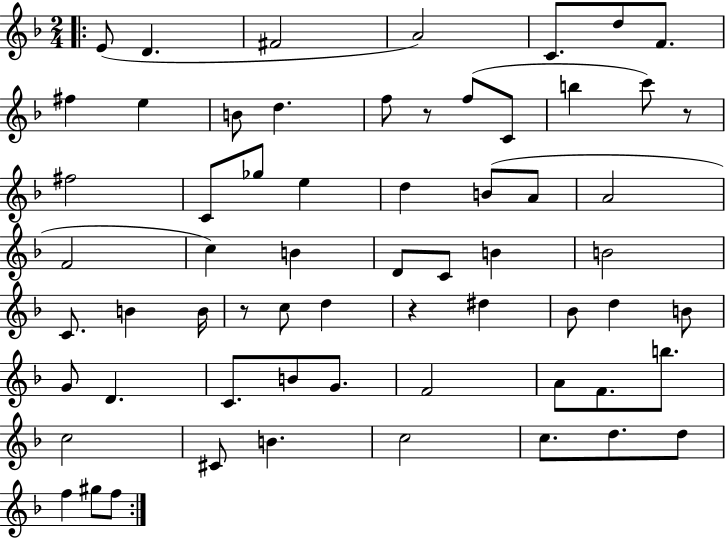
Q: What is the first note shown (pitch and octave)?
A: E4